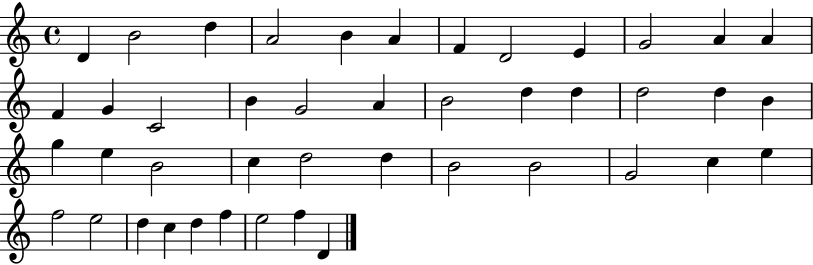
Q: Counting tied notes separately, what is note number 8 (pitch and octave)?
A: D4